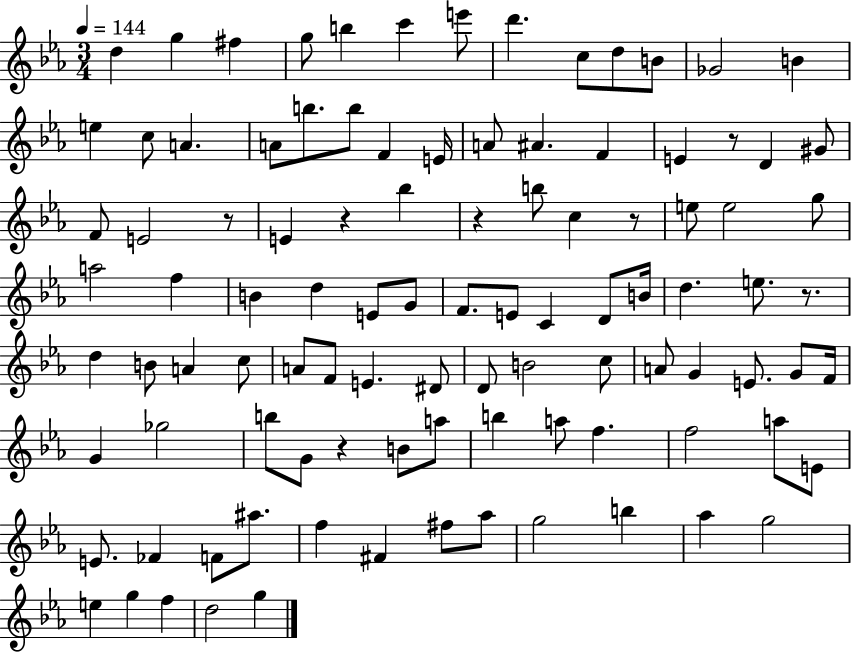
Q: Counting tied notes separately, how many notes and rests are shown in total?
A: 101